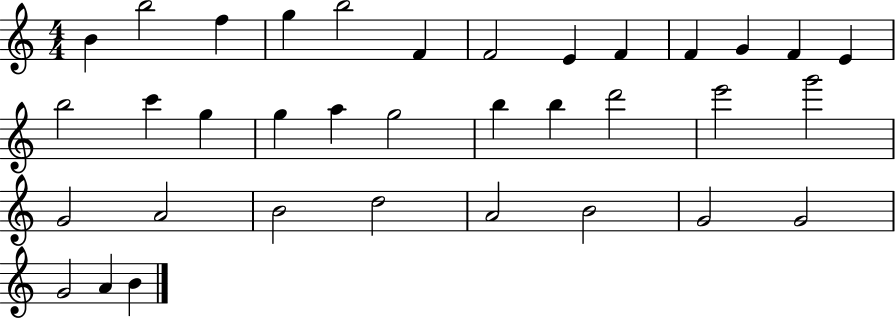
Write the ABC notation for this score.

X:1
T:
M:4/4
L:1/8
K:C
B2 b4 f2 | g2 b4 F2 | F4 E2 F2 | F2 G2 F2 E2 |
b4 c'2 g2 | g2 a2 g4 | b2 b2 d'4 | e'4 g'4 |
G4 A4 | B4 d4 | A4 B4 | G4 G4 |
G4 A2 B2 |]